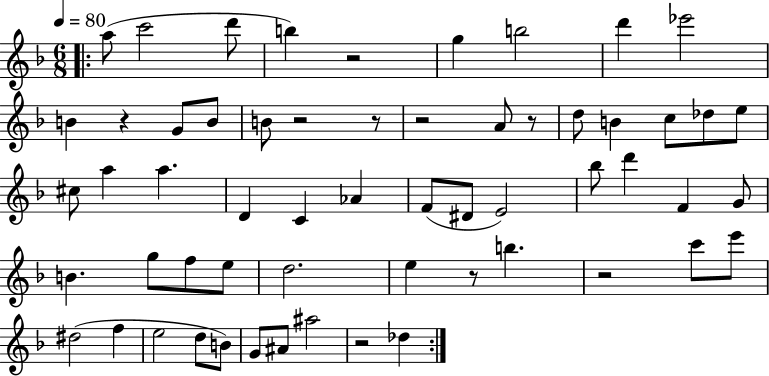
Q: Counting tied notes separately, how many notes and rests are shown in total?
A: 58